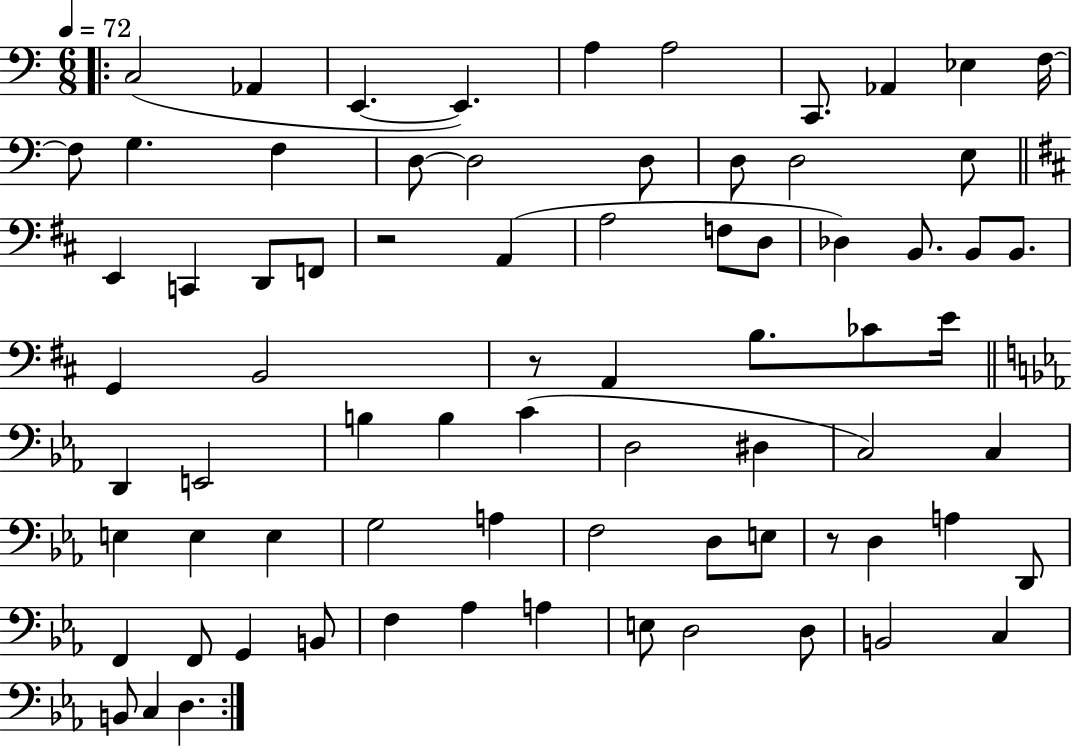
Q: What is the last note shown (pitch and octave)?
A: D3